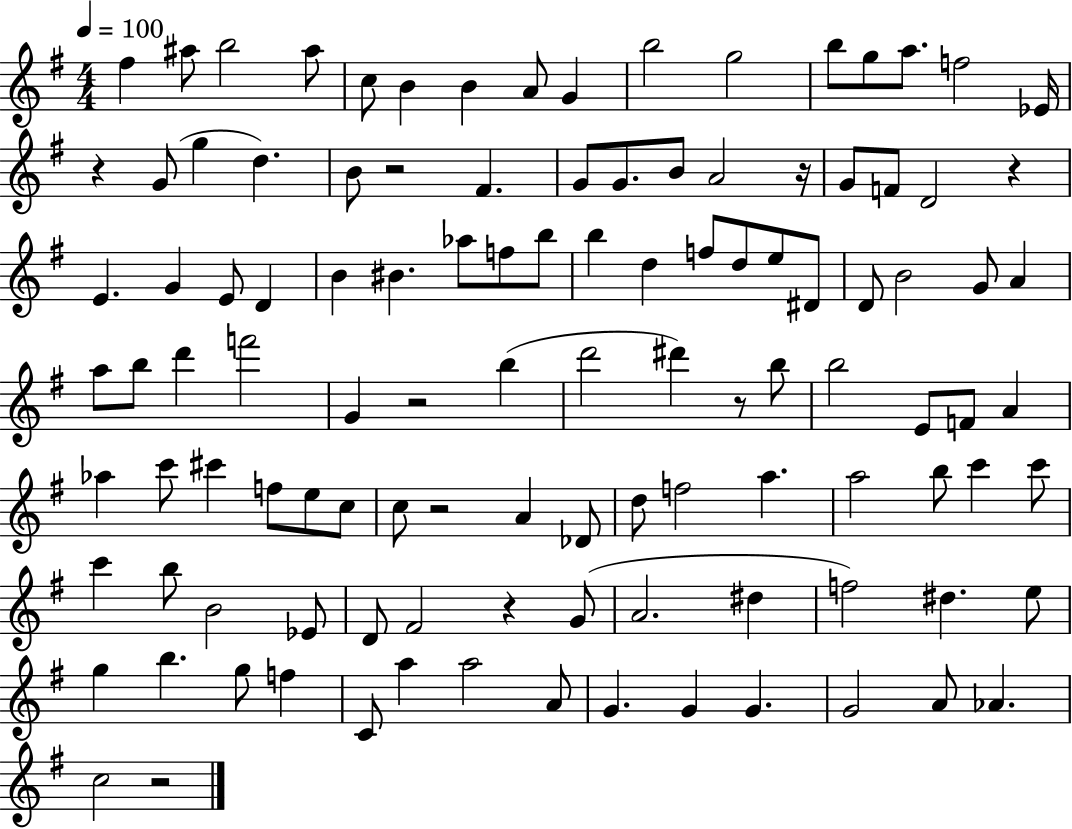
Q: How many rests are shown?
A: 9